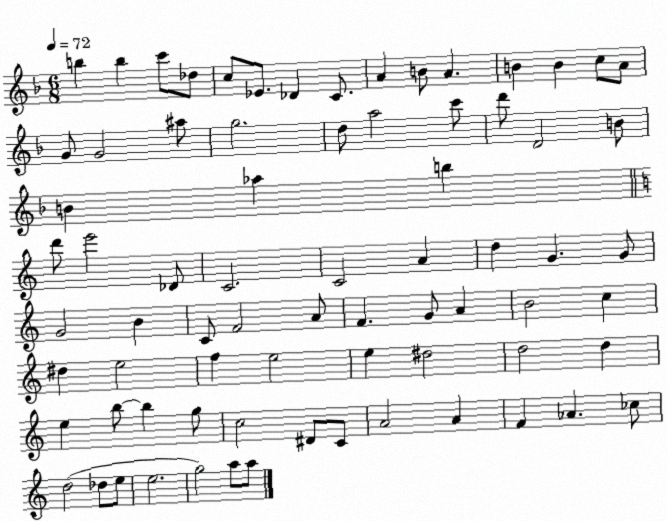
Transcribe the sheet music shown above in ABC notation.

X:1
T:
M:6/8
L:1/8
Q:1/4=72
K:F
=b2 =b2 c' _d | c _E3/2 _D2 C3/2 | A2 =B A3 | =B2 =B2 c A |
G G4 ^a | g6 | d a4 c' | d' D4 =B |
=B2 _a2 =b2 ||
K:Am
d' e'4 _D | C6 | C4 A2 | d2 G3 G |
G4 B2 | C F4 A | F3 G A2 | B4 c2 |
^d2 e4 | f2 e4 | e2 ^d4 | d4 d2 |
e2 b- b2 g | c4 ^D C | A4 A2 | F2 _A3 _c |
(d4 _d e | e6 | g4) a a |]